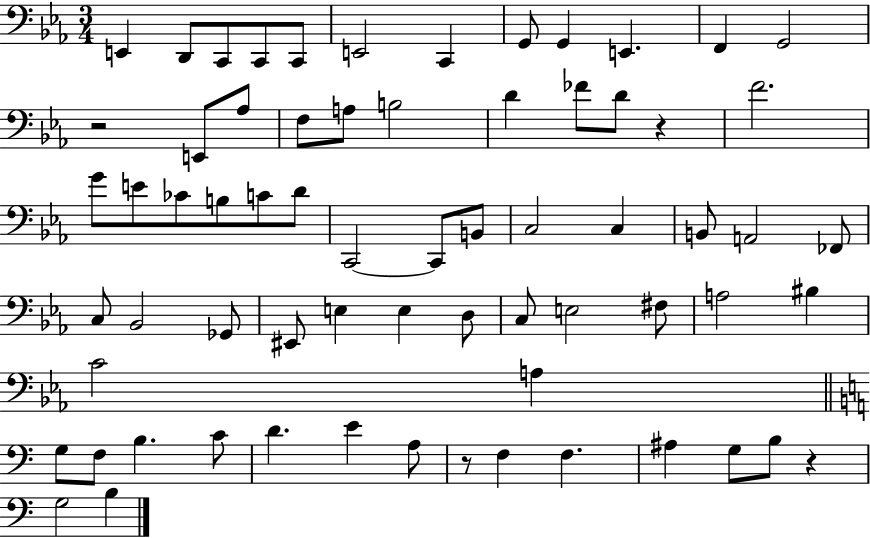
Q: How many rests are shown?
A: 4